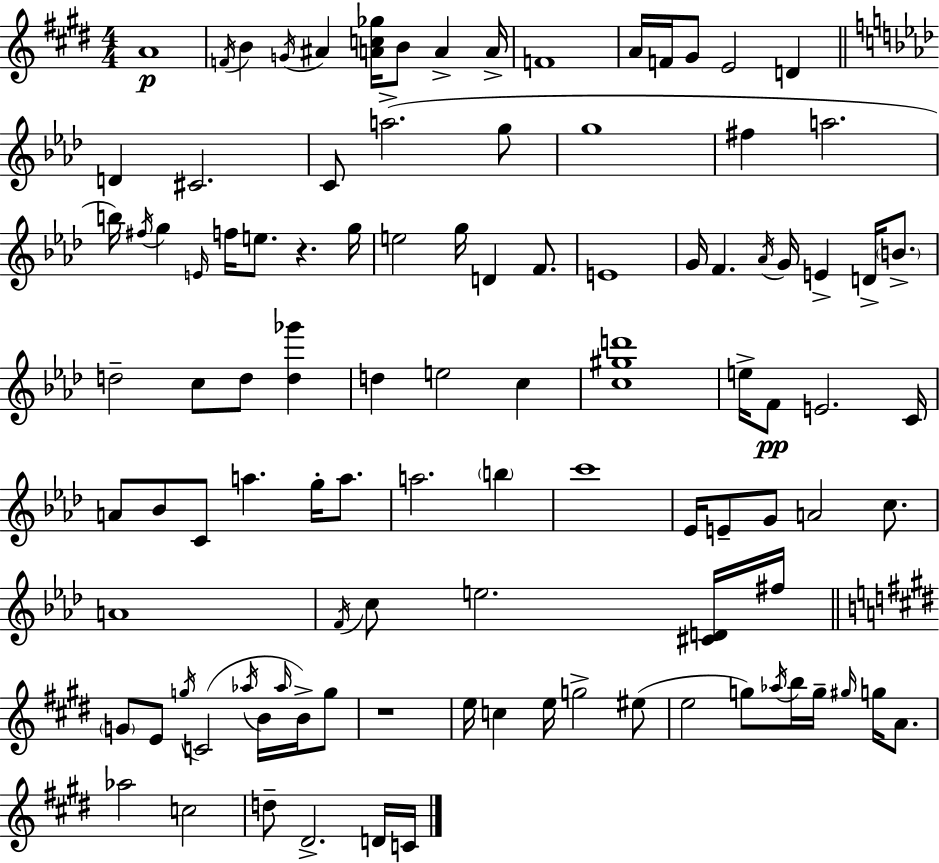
X:1
T:
M:4/4
L:1/8
K:E
!p!A8 | {/=F/2} B2 {/=G/2} ^A2 [=A=c_g]/2 B !accent!=A2 !accent!=A/2 | =F8 | A/2 =F/2 G E4 =D2 ||
K:Ab
=D2 ^C6 | C (!accent!=a6 g | g8 | ^f2 =a6 |
=b/2) {/^f/2} g2 {=E/2} =f/2 =e3/2 z3 g/2 | =e4 g/2 =D2 F3/2 | =E8 | G/2 F3 {/A/2} G/2 !accent!=E2 !accent!=D/2 !accent!=B3/2 |
!tenuto!=d4 c =d [=d_g']2 | =d2 =e4 c2 | [c^g=d']8 | !accent!=e/2 !pp!F =E6 C/2 |
=A B C =a3 .g/2 =a3/2 | =a6 =b2 | c'8 | E/2 !tenuto!=E G =A4 c3/2 |
=A8 | {/F/2} c =e6 [^C=D]/2 ^f/2 ||
K:E
=G E {/=g/2} (=C4 {/_a/2} B/2 {_a/2} !accent!B/2) =g | z8 | e/2 =c2 e/2 !accent!=g4 (^e | e4 =g) {/_a/2} b/2 !tenuto!=g/2 {^g/2} =g/2 =A3/2 |
_a4 =c4 | !tenuto!=d !accent!^D6 =D/2 =C/2 |]